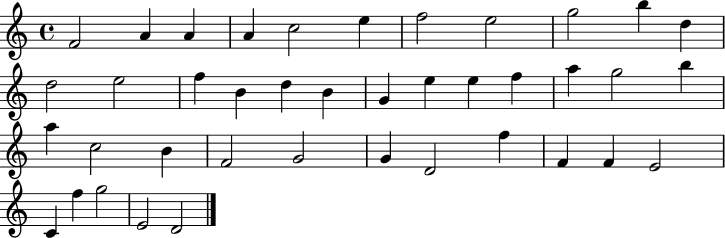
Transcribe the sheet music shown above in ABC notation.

X:1
T:
M:C
L:1/8
K:C
F4 A2 A2 | A2 c4 e2 | f4 e4 | g4 b2 d2 |
d4 e4 | f2 B2 d2 B2 | G2 e2 e2 f2 | a2 g4 b2 |
a2 c4 B2 | F4 G4 | G2 D4 f2 | F2 F2 E4 |
C2 f2 g4 | E4 D4 |]